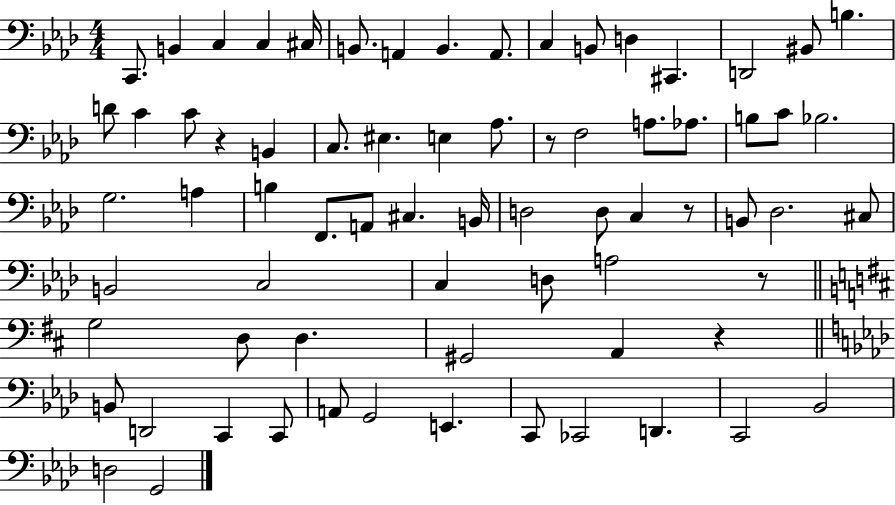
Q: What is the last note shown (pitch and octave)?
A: G2